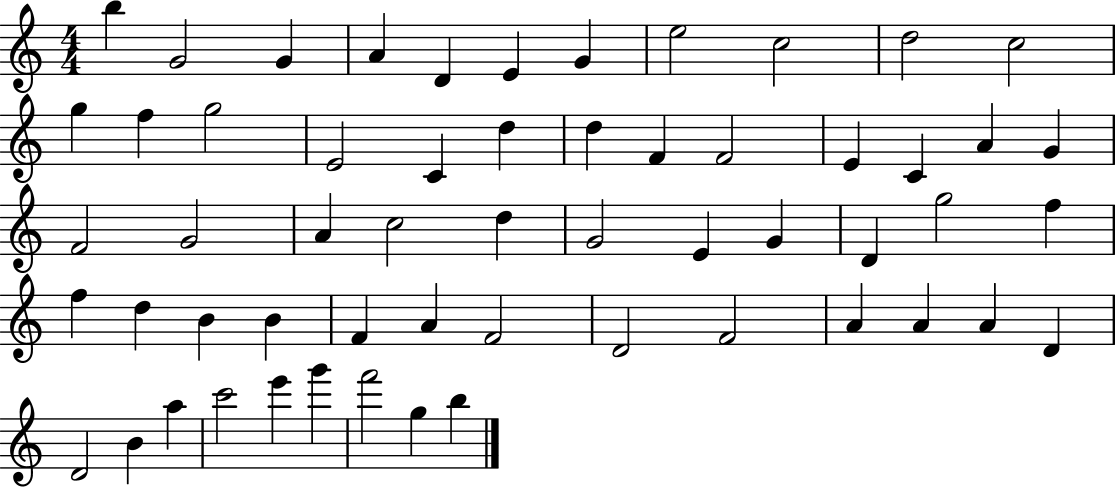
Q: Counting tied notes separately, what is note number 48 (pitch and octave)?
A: D4